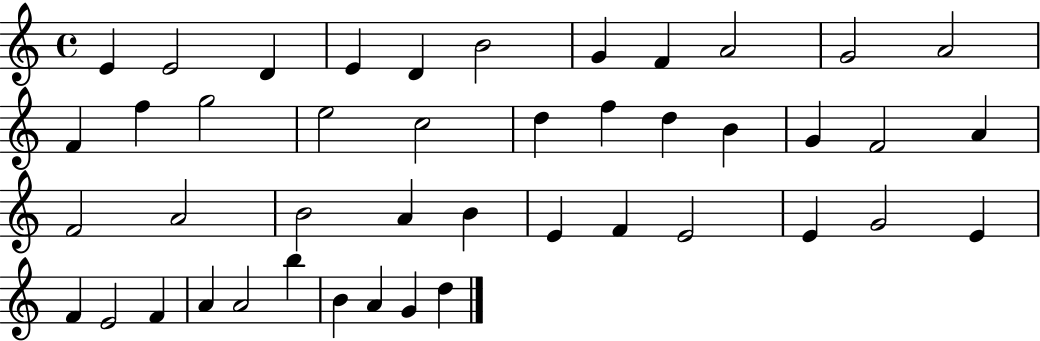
{
  \clef treble
  \time 4/4
  \defaultTimeSignature
  \key c \major
  e'4 e'2 d'4 | e'4 d'4 b'2 | g'4 f'4 a'2 | g'2 a'2 | \break f'4 f''4 g''2 | e''2 c''2 | d''4 f''4 d''4 b'4 | g'4 f'2 a'4 | \break f'2 a'2 | b'2 a'4 b'4 | e'4 f'4 e'2 | e'4 g'2 e'4 | \break f'4 e'2 f'4 | a'4 a'2 b''4 | b'4 a'4 g'4 d''4 | \bar "|."
}